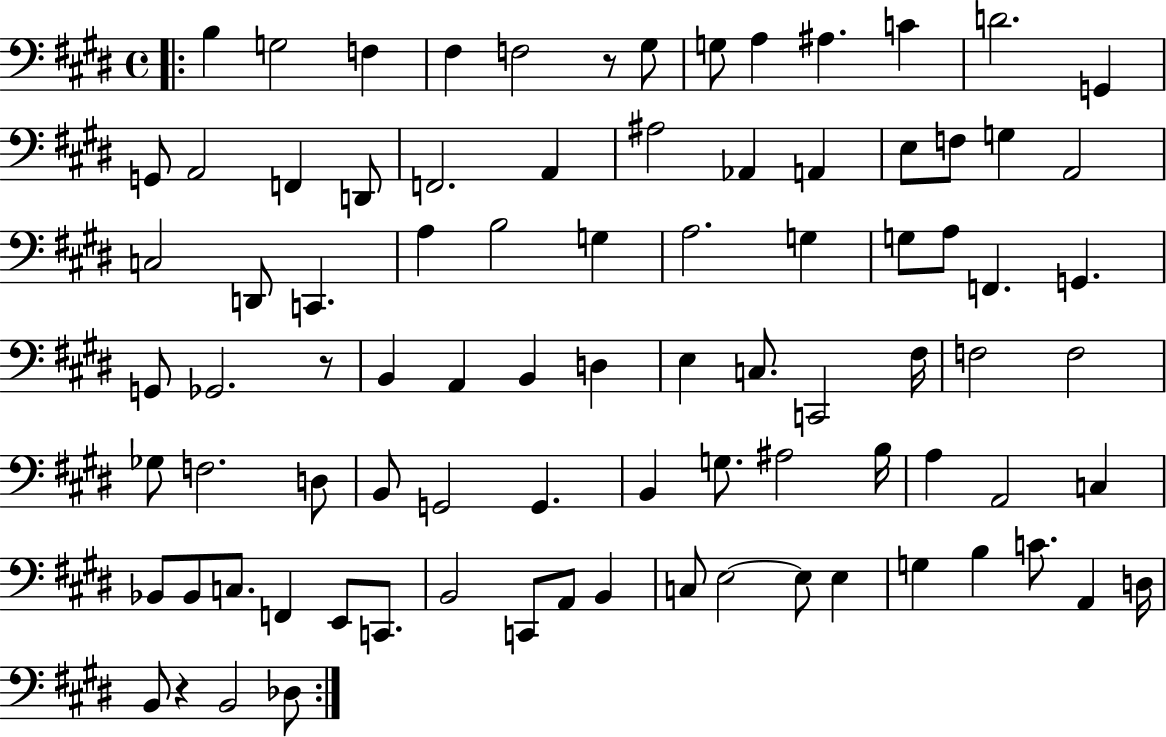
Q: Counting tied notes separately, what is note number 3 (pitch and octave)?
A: F3